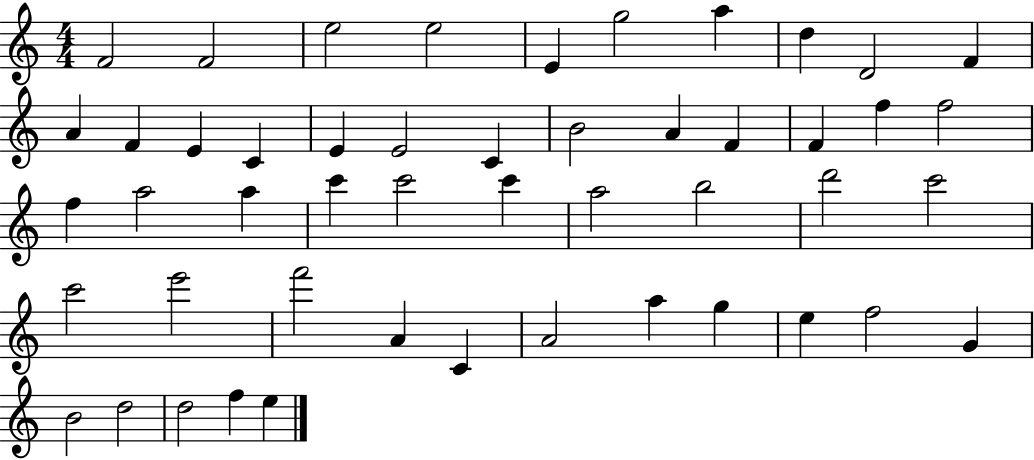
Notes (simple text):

F4/h F4/h E5/h E5/h E4/q G5/h A5/q D5/q D4/h F4/q A4/q F4/q E4/q C4/q E4/q E4/h C4/q B4/h A4/q F4/q F4/q F5/q F5/h F5/q A5/h A5/q C6/q C6/h C6/q A5/h B5/h D6/h C6/h C6/h E6/h F6/h A4/q C4/q A4/h A5/q G5/q E5/q F5/h G4/q B4/h D5/h D5/h F5/q E5/q